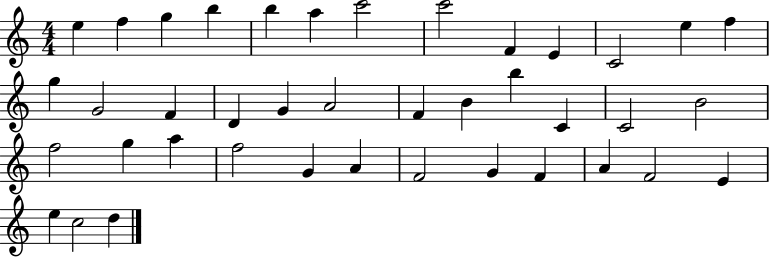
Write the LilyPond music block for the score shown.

{
  \clef treble
  \numericTimeSignature
  \time 4/4
  \key c \major
  e''4 f''4 g''4 b''4 | b''4 a''4 c'''2 | c'''2 f'4 e'4 | c'2 e''4 f''4 | \break g''4 g'2 f'4 | d'4 g'4 a'2 | f'4 b'4 b''4 c'4 | c'2 b'2 | \break f''2 g''4 a''4 | f''2 g'4 a'4 | f'2 g'4 f'4 | a'4 f'2 e'4 | \break e''4 c''2 d''4 | \bar "|."
}